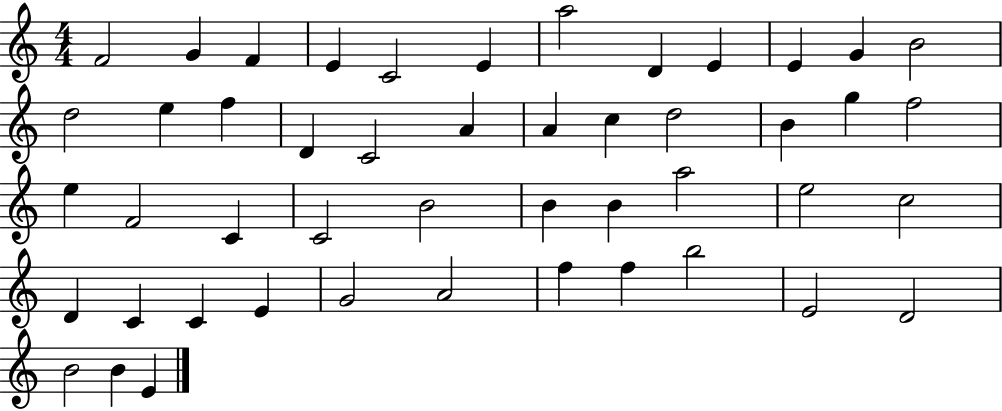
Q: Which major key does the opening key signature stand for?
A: C major